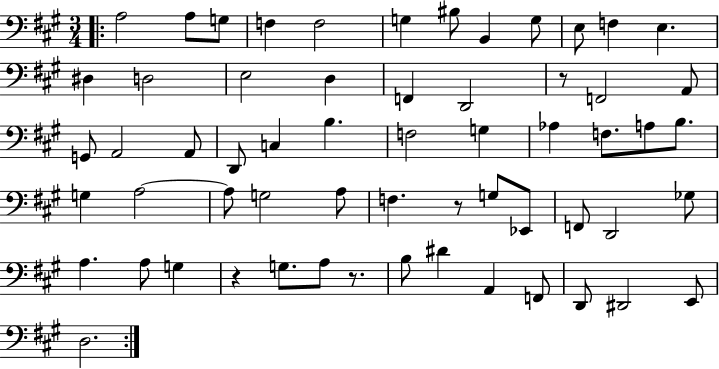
A3/h A3/e G3/e F3/q F3/h G3/q B#3/e B2/q G3/e E3/e F3/q E3/q. D#3/q D3/h E3/h D3/q F2/q D2/h R/e F2/h A2/e G2/e A2/h A2/e D2/e C3/q B3/q. F3/h G3/q Ab3/q F3/e. A3/e B3/e. G3/q A3/h A3/e G3/h A3/e F3/q. R/e G3/e Eb2/e F2/e D2/h Gb3/e A3/q. A3/e G3/q R/q G3/e. A3/e R/e. B3/e D#4/q A2/q F2/e D2/e D#2/h E2/e D3/h.